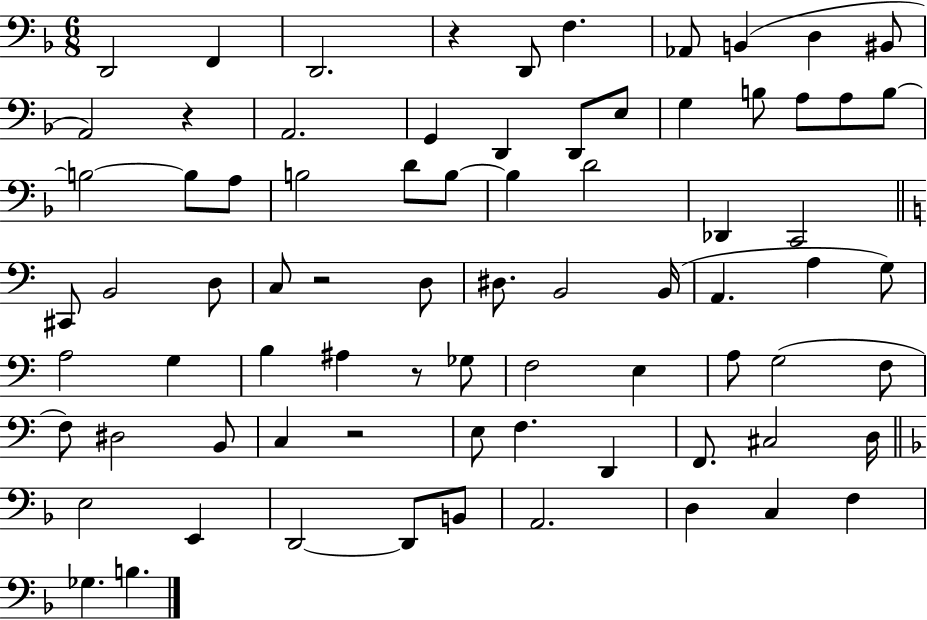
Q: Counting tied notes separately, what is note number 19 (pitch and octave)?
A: A3